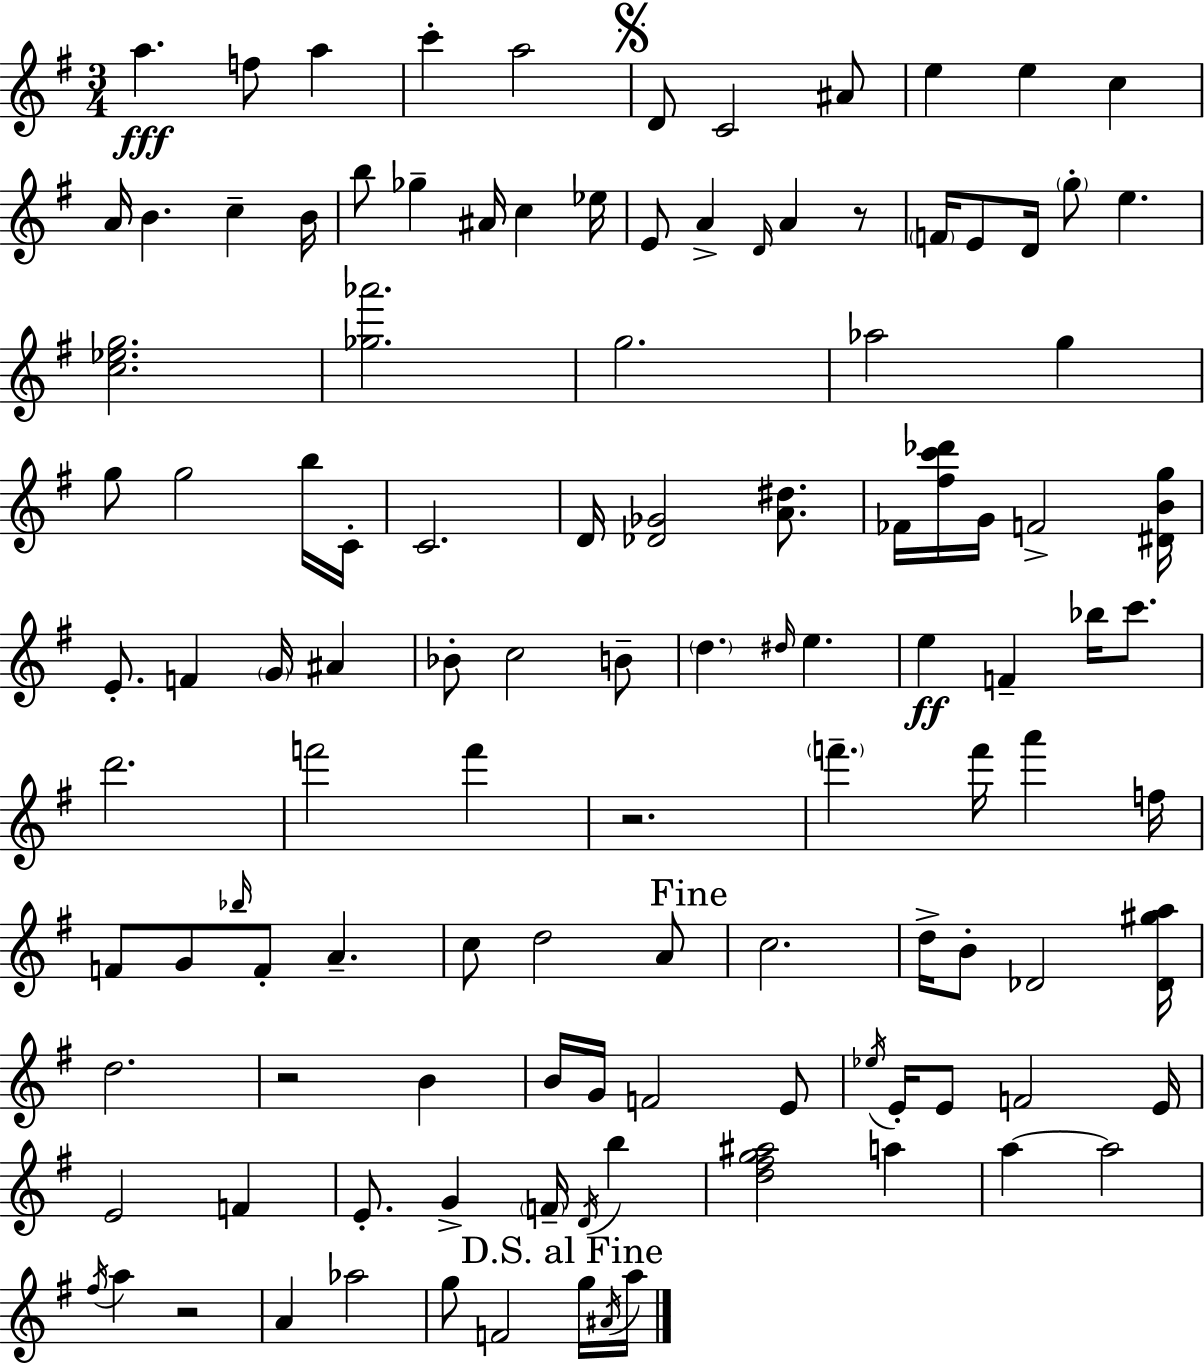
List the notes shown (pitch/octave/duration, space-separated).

A5/q. F5/e A5/q C6/q A5/h D4/e C4/h A#4/e E5/q E5/q C5/q A4/s B4/q. C5/q B4/s B5/e Gb5/q A#4/s C5/q Eb5/s E4/e A4/q {D4/s} A4/q R/e F4/s E4/e D4/s G5/e E5/q. [C5,Eb5,G5]/h. [Gb5,Ab6]/h. G5/h. Ab5/h G5/q G5/e G5/h B5/s C4/s C4/h. D4/s [Db4,Gb4]/h [A4,D#5]/e. Fb4/s [F#5,C6,Db6]/s G4/s F4/h [D#4,B4,G5]/s E4/e. F4/q G4/s A#4/q Bb4/e C5/h B4/e D5/q. {D#5/s} E5/q. E5/q F4/q Bb5/s C6/e. D6/h. F6/h F6/q R/h. F6/q. F6/s A6/q F5/s F4/e G4/e {Bb5/s} F4/e A4/q. C5/e D5/h A4/e C5/h. D5/s B4/e Db4/h [Db4,G#5,A5]/s D5/h. R/h B4/q B4/s G4/s F4/h E4/e {Eb5/s} E4/s E4/e F4/h E4/s E4/h F4/q E4/e. G4/q F4/s {D4/s} B5/q [D5,F#5,G5,A#5]/h A5/q A5/q A5/h {F#5/s} A5/q R/h A4/q Ab5/h G5/e F4/h G5/s {A#4/s} A5/s